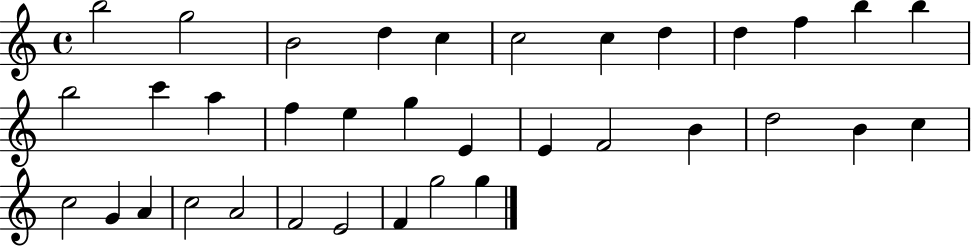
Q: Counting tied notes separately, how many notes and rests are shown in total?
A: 35